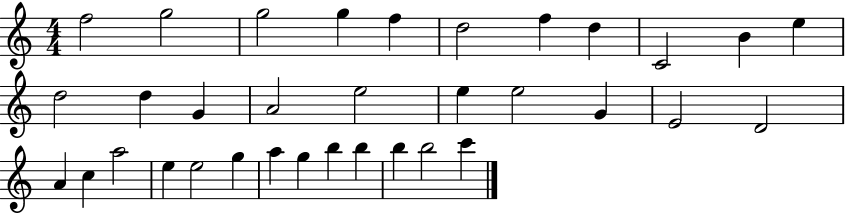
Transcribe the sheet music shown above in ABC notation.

X:1
T:
M:4/4
L:1/8
K:C
f4 g4 | g4 g2 f2 | d4 f2 d2 | C4 B2 e2 |
d4 d2 G2 | A4 e4 | e2 e4 G2 | E4 D4 |
A2 c2 a4 | e2 e4 g2 | a2 g2 b2 b2 | b2 b4 c'2 |]